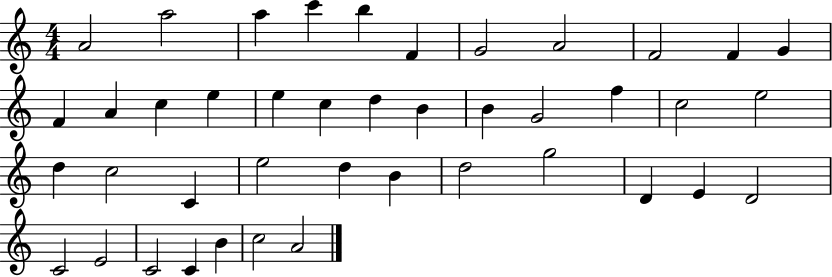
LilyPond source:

{
  \clef treble
  \numericTimeSignature
  \time 4/4
  \key c \major
  a'2 a''2 | a''4 c'''4 b''4 f'4 | g'2 a'2 | f'2 f'4 g'4 | \break f'4 a'4 c''4 e''4 | e''4 c''4 d''4 b'4 | b'4 g'2 f''4 | c''2 e''2 | \break d''4 c''2 c'4 | e''2 d''4 b'4 | d''2 g''2 | d'4 e'4 d'2 | \break c'2 e'2 | c'2 c'4 b'4 | c''2 a'2 | \bar "|."
}